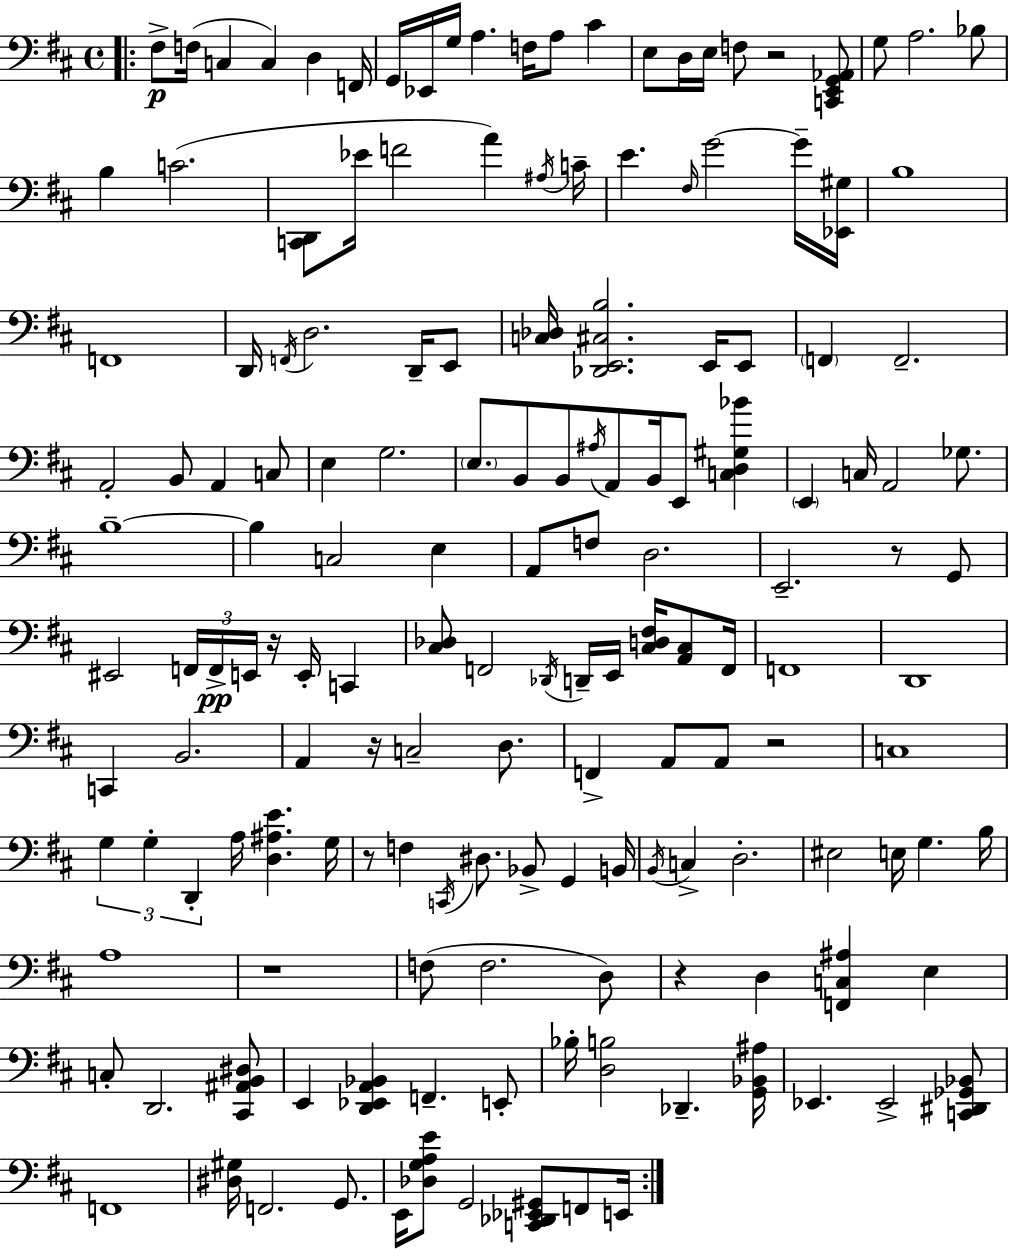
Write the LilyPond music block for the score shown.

{
  \clef bass
  \time 4/4
  \defaultTimeSignature
  \key d \major
  \repeat volta 2 { \bar ".|:" fis8->\p f16( c4 c4) d4 f,16 | g,16 ees,16 g16 a4. f16 a8 cis'4 | e8 d16 e16 f8 r2 <c, e, g, aes,>8 | g8 a2. bes8 | \break b4 c'2.( | <c, d,>8 ees'16 f'2 a'4) \acciaccatura { ais16 } c'16-- | e'4. \grace { fis16 } g'2~ g'16-- <ees, gis>16 | b1 | \break f,1 | d,16 \acciaccatura { f,16 } d2. d,16-- e,8 | <c des>16 <des, e, cis b>2. e,16 e,8 | \parenthesize f,4 f,2.-- | \break a,2-. b,8 a,4 c8 | e4 g2. | \parenthesize e8. b,8 b,8 \acciaccatura { ais16 } a,8 b,16 e,8 <c d gis bes'>4 | \parenthesize e,4 c16 a,2 ges8. | \break b1--~ | b4 c2 e4 | a,8 f8 d2. | e,2.-- r8 g,8 | \break eis,2 \tuplet 3/2 { f,16 f,16->\pp e,16 } r16 e,16-. c,4 | <cis des>8 f,2 \acciaccatura { des,16 } d,16-- e,16 <cis d fis>16 <a, cis>8 f,16 | f,1 | d,1 | \break c,4 b,2. | a,4 r16 c2-- d8. | f,4-> a,8 a,8 r2 | c1 | \break \tuplet 3/2 { g4 g4-. d,4-. } a16 <d ais e'>4. g16 | r8 f4 \acciaccatura { c,16 } dis8. bes,8-> g,4 b,16 | \acciaccatura { b,16 } c4-> d2.-. | eis2 e16 g4. b16 | \break a1 | r1 | f8( f2. d8) | r4 d4 <f, c ais>4 e4 | \break c8-. d,2. <cis, ais, b, dis>8 | e,4 <d, ees, a, bes,>4 f,4.-- e,8-. | bes16-. <d b>2 des,4.-- <g, bes, ais>16 | ees,4. ees,2-> <c, dis, ges, bes,>8 | \break f,1 | <dis gis>16 f,2. g,8. | e,16 <des g a e'>8 g,2 <c, des, ees, gis,>8 f,8 e,16 | }
}